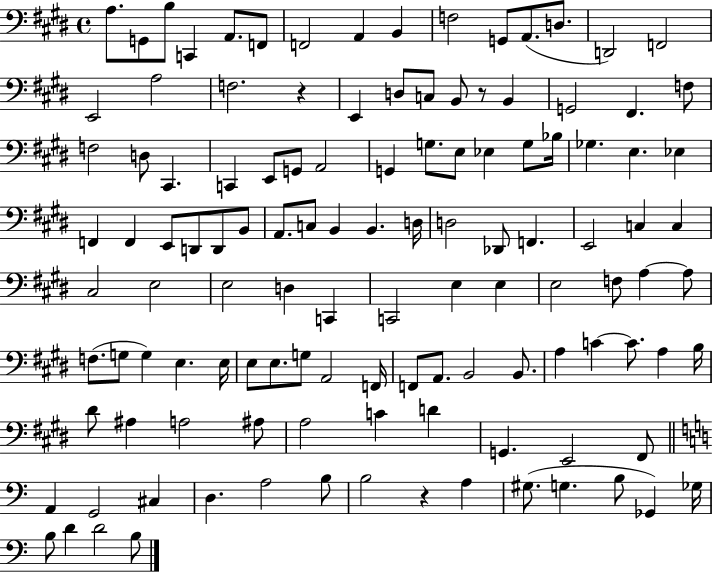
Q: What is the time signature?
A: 4/4